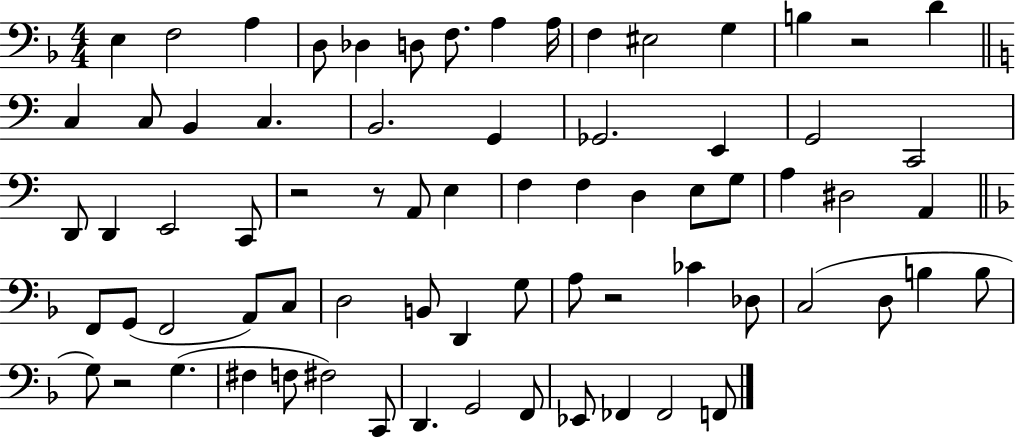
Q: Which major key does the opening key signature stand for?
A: F major